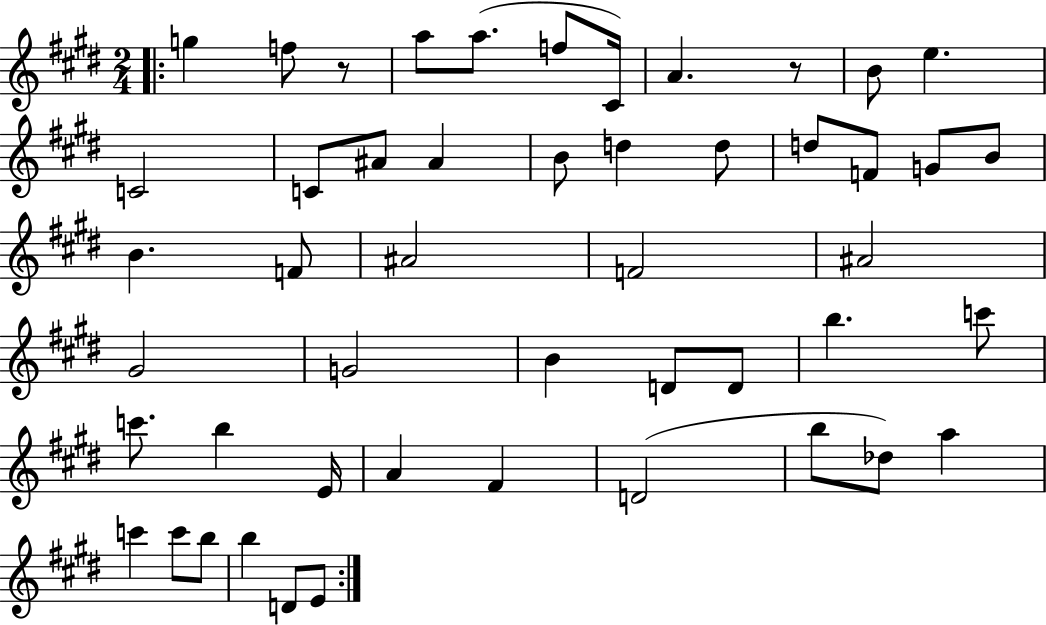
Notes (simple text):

G5/q F5/e R/e A5/e A5/e. F5/e C#4/s A4/q. R/e B4/e E5/q. C4/h C4/e A#4/e A#4/q B4/e D5/q D5/e D5/e F4/e G4/e B4/e B4/q. F4/e A#4/h F4/h A#4/h G#4/h G4/h B4/q D4/e D4/e B5/q. C6/e C6/e. B5/q E4/s A4/q F#4/q D4/h B5/e Db5/e A5/q C6/q C6/e B5/e B5/q D4/e E4/e